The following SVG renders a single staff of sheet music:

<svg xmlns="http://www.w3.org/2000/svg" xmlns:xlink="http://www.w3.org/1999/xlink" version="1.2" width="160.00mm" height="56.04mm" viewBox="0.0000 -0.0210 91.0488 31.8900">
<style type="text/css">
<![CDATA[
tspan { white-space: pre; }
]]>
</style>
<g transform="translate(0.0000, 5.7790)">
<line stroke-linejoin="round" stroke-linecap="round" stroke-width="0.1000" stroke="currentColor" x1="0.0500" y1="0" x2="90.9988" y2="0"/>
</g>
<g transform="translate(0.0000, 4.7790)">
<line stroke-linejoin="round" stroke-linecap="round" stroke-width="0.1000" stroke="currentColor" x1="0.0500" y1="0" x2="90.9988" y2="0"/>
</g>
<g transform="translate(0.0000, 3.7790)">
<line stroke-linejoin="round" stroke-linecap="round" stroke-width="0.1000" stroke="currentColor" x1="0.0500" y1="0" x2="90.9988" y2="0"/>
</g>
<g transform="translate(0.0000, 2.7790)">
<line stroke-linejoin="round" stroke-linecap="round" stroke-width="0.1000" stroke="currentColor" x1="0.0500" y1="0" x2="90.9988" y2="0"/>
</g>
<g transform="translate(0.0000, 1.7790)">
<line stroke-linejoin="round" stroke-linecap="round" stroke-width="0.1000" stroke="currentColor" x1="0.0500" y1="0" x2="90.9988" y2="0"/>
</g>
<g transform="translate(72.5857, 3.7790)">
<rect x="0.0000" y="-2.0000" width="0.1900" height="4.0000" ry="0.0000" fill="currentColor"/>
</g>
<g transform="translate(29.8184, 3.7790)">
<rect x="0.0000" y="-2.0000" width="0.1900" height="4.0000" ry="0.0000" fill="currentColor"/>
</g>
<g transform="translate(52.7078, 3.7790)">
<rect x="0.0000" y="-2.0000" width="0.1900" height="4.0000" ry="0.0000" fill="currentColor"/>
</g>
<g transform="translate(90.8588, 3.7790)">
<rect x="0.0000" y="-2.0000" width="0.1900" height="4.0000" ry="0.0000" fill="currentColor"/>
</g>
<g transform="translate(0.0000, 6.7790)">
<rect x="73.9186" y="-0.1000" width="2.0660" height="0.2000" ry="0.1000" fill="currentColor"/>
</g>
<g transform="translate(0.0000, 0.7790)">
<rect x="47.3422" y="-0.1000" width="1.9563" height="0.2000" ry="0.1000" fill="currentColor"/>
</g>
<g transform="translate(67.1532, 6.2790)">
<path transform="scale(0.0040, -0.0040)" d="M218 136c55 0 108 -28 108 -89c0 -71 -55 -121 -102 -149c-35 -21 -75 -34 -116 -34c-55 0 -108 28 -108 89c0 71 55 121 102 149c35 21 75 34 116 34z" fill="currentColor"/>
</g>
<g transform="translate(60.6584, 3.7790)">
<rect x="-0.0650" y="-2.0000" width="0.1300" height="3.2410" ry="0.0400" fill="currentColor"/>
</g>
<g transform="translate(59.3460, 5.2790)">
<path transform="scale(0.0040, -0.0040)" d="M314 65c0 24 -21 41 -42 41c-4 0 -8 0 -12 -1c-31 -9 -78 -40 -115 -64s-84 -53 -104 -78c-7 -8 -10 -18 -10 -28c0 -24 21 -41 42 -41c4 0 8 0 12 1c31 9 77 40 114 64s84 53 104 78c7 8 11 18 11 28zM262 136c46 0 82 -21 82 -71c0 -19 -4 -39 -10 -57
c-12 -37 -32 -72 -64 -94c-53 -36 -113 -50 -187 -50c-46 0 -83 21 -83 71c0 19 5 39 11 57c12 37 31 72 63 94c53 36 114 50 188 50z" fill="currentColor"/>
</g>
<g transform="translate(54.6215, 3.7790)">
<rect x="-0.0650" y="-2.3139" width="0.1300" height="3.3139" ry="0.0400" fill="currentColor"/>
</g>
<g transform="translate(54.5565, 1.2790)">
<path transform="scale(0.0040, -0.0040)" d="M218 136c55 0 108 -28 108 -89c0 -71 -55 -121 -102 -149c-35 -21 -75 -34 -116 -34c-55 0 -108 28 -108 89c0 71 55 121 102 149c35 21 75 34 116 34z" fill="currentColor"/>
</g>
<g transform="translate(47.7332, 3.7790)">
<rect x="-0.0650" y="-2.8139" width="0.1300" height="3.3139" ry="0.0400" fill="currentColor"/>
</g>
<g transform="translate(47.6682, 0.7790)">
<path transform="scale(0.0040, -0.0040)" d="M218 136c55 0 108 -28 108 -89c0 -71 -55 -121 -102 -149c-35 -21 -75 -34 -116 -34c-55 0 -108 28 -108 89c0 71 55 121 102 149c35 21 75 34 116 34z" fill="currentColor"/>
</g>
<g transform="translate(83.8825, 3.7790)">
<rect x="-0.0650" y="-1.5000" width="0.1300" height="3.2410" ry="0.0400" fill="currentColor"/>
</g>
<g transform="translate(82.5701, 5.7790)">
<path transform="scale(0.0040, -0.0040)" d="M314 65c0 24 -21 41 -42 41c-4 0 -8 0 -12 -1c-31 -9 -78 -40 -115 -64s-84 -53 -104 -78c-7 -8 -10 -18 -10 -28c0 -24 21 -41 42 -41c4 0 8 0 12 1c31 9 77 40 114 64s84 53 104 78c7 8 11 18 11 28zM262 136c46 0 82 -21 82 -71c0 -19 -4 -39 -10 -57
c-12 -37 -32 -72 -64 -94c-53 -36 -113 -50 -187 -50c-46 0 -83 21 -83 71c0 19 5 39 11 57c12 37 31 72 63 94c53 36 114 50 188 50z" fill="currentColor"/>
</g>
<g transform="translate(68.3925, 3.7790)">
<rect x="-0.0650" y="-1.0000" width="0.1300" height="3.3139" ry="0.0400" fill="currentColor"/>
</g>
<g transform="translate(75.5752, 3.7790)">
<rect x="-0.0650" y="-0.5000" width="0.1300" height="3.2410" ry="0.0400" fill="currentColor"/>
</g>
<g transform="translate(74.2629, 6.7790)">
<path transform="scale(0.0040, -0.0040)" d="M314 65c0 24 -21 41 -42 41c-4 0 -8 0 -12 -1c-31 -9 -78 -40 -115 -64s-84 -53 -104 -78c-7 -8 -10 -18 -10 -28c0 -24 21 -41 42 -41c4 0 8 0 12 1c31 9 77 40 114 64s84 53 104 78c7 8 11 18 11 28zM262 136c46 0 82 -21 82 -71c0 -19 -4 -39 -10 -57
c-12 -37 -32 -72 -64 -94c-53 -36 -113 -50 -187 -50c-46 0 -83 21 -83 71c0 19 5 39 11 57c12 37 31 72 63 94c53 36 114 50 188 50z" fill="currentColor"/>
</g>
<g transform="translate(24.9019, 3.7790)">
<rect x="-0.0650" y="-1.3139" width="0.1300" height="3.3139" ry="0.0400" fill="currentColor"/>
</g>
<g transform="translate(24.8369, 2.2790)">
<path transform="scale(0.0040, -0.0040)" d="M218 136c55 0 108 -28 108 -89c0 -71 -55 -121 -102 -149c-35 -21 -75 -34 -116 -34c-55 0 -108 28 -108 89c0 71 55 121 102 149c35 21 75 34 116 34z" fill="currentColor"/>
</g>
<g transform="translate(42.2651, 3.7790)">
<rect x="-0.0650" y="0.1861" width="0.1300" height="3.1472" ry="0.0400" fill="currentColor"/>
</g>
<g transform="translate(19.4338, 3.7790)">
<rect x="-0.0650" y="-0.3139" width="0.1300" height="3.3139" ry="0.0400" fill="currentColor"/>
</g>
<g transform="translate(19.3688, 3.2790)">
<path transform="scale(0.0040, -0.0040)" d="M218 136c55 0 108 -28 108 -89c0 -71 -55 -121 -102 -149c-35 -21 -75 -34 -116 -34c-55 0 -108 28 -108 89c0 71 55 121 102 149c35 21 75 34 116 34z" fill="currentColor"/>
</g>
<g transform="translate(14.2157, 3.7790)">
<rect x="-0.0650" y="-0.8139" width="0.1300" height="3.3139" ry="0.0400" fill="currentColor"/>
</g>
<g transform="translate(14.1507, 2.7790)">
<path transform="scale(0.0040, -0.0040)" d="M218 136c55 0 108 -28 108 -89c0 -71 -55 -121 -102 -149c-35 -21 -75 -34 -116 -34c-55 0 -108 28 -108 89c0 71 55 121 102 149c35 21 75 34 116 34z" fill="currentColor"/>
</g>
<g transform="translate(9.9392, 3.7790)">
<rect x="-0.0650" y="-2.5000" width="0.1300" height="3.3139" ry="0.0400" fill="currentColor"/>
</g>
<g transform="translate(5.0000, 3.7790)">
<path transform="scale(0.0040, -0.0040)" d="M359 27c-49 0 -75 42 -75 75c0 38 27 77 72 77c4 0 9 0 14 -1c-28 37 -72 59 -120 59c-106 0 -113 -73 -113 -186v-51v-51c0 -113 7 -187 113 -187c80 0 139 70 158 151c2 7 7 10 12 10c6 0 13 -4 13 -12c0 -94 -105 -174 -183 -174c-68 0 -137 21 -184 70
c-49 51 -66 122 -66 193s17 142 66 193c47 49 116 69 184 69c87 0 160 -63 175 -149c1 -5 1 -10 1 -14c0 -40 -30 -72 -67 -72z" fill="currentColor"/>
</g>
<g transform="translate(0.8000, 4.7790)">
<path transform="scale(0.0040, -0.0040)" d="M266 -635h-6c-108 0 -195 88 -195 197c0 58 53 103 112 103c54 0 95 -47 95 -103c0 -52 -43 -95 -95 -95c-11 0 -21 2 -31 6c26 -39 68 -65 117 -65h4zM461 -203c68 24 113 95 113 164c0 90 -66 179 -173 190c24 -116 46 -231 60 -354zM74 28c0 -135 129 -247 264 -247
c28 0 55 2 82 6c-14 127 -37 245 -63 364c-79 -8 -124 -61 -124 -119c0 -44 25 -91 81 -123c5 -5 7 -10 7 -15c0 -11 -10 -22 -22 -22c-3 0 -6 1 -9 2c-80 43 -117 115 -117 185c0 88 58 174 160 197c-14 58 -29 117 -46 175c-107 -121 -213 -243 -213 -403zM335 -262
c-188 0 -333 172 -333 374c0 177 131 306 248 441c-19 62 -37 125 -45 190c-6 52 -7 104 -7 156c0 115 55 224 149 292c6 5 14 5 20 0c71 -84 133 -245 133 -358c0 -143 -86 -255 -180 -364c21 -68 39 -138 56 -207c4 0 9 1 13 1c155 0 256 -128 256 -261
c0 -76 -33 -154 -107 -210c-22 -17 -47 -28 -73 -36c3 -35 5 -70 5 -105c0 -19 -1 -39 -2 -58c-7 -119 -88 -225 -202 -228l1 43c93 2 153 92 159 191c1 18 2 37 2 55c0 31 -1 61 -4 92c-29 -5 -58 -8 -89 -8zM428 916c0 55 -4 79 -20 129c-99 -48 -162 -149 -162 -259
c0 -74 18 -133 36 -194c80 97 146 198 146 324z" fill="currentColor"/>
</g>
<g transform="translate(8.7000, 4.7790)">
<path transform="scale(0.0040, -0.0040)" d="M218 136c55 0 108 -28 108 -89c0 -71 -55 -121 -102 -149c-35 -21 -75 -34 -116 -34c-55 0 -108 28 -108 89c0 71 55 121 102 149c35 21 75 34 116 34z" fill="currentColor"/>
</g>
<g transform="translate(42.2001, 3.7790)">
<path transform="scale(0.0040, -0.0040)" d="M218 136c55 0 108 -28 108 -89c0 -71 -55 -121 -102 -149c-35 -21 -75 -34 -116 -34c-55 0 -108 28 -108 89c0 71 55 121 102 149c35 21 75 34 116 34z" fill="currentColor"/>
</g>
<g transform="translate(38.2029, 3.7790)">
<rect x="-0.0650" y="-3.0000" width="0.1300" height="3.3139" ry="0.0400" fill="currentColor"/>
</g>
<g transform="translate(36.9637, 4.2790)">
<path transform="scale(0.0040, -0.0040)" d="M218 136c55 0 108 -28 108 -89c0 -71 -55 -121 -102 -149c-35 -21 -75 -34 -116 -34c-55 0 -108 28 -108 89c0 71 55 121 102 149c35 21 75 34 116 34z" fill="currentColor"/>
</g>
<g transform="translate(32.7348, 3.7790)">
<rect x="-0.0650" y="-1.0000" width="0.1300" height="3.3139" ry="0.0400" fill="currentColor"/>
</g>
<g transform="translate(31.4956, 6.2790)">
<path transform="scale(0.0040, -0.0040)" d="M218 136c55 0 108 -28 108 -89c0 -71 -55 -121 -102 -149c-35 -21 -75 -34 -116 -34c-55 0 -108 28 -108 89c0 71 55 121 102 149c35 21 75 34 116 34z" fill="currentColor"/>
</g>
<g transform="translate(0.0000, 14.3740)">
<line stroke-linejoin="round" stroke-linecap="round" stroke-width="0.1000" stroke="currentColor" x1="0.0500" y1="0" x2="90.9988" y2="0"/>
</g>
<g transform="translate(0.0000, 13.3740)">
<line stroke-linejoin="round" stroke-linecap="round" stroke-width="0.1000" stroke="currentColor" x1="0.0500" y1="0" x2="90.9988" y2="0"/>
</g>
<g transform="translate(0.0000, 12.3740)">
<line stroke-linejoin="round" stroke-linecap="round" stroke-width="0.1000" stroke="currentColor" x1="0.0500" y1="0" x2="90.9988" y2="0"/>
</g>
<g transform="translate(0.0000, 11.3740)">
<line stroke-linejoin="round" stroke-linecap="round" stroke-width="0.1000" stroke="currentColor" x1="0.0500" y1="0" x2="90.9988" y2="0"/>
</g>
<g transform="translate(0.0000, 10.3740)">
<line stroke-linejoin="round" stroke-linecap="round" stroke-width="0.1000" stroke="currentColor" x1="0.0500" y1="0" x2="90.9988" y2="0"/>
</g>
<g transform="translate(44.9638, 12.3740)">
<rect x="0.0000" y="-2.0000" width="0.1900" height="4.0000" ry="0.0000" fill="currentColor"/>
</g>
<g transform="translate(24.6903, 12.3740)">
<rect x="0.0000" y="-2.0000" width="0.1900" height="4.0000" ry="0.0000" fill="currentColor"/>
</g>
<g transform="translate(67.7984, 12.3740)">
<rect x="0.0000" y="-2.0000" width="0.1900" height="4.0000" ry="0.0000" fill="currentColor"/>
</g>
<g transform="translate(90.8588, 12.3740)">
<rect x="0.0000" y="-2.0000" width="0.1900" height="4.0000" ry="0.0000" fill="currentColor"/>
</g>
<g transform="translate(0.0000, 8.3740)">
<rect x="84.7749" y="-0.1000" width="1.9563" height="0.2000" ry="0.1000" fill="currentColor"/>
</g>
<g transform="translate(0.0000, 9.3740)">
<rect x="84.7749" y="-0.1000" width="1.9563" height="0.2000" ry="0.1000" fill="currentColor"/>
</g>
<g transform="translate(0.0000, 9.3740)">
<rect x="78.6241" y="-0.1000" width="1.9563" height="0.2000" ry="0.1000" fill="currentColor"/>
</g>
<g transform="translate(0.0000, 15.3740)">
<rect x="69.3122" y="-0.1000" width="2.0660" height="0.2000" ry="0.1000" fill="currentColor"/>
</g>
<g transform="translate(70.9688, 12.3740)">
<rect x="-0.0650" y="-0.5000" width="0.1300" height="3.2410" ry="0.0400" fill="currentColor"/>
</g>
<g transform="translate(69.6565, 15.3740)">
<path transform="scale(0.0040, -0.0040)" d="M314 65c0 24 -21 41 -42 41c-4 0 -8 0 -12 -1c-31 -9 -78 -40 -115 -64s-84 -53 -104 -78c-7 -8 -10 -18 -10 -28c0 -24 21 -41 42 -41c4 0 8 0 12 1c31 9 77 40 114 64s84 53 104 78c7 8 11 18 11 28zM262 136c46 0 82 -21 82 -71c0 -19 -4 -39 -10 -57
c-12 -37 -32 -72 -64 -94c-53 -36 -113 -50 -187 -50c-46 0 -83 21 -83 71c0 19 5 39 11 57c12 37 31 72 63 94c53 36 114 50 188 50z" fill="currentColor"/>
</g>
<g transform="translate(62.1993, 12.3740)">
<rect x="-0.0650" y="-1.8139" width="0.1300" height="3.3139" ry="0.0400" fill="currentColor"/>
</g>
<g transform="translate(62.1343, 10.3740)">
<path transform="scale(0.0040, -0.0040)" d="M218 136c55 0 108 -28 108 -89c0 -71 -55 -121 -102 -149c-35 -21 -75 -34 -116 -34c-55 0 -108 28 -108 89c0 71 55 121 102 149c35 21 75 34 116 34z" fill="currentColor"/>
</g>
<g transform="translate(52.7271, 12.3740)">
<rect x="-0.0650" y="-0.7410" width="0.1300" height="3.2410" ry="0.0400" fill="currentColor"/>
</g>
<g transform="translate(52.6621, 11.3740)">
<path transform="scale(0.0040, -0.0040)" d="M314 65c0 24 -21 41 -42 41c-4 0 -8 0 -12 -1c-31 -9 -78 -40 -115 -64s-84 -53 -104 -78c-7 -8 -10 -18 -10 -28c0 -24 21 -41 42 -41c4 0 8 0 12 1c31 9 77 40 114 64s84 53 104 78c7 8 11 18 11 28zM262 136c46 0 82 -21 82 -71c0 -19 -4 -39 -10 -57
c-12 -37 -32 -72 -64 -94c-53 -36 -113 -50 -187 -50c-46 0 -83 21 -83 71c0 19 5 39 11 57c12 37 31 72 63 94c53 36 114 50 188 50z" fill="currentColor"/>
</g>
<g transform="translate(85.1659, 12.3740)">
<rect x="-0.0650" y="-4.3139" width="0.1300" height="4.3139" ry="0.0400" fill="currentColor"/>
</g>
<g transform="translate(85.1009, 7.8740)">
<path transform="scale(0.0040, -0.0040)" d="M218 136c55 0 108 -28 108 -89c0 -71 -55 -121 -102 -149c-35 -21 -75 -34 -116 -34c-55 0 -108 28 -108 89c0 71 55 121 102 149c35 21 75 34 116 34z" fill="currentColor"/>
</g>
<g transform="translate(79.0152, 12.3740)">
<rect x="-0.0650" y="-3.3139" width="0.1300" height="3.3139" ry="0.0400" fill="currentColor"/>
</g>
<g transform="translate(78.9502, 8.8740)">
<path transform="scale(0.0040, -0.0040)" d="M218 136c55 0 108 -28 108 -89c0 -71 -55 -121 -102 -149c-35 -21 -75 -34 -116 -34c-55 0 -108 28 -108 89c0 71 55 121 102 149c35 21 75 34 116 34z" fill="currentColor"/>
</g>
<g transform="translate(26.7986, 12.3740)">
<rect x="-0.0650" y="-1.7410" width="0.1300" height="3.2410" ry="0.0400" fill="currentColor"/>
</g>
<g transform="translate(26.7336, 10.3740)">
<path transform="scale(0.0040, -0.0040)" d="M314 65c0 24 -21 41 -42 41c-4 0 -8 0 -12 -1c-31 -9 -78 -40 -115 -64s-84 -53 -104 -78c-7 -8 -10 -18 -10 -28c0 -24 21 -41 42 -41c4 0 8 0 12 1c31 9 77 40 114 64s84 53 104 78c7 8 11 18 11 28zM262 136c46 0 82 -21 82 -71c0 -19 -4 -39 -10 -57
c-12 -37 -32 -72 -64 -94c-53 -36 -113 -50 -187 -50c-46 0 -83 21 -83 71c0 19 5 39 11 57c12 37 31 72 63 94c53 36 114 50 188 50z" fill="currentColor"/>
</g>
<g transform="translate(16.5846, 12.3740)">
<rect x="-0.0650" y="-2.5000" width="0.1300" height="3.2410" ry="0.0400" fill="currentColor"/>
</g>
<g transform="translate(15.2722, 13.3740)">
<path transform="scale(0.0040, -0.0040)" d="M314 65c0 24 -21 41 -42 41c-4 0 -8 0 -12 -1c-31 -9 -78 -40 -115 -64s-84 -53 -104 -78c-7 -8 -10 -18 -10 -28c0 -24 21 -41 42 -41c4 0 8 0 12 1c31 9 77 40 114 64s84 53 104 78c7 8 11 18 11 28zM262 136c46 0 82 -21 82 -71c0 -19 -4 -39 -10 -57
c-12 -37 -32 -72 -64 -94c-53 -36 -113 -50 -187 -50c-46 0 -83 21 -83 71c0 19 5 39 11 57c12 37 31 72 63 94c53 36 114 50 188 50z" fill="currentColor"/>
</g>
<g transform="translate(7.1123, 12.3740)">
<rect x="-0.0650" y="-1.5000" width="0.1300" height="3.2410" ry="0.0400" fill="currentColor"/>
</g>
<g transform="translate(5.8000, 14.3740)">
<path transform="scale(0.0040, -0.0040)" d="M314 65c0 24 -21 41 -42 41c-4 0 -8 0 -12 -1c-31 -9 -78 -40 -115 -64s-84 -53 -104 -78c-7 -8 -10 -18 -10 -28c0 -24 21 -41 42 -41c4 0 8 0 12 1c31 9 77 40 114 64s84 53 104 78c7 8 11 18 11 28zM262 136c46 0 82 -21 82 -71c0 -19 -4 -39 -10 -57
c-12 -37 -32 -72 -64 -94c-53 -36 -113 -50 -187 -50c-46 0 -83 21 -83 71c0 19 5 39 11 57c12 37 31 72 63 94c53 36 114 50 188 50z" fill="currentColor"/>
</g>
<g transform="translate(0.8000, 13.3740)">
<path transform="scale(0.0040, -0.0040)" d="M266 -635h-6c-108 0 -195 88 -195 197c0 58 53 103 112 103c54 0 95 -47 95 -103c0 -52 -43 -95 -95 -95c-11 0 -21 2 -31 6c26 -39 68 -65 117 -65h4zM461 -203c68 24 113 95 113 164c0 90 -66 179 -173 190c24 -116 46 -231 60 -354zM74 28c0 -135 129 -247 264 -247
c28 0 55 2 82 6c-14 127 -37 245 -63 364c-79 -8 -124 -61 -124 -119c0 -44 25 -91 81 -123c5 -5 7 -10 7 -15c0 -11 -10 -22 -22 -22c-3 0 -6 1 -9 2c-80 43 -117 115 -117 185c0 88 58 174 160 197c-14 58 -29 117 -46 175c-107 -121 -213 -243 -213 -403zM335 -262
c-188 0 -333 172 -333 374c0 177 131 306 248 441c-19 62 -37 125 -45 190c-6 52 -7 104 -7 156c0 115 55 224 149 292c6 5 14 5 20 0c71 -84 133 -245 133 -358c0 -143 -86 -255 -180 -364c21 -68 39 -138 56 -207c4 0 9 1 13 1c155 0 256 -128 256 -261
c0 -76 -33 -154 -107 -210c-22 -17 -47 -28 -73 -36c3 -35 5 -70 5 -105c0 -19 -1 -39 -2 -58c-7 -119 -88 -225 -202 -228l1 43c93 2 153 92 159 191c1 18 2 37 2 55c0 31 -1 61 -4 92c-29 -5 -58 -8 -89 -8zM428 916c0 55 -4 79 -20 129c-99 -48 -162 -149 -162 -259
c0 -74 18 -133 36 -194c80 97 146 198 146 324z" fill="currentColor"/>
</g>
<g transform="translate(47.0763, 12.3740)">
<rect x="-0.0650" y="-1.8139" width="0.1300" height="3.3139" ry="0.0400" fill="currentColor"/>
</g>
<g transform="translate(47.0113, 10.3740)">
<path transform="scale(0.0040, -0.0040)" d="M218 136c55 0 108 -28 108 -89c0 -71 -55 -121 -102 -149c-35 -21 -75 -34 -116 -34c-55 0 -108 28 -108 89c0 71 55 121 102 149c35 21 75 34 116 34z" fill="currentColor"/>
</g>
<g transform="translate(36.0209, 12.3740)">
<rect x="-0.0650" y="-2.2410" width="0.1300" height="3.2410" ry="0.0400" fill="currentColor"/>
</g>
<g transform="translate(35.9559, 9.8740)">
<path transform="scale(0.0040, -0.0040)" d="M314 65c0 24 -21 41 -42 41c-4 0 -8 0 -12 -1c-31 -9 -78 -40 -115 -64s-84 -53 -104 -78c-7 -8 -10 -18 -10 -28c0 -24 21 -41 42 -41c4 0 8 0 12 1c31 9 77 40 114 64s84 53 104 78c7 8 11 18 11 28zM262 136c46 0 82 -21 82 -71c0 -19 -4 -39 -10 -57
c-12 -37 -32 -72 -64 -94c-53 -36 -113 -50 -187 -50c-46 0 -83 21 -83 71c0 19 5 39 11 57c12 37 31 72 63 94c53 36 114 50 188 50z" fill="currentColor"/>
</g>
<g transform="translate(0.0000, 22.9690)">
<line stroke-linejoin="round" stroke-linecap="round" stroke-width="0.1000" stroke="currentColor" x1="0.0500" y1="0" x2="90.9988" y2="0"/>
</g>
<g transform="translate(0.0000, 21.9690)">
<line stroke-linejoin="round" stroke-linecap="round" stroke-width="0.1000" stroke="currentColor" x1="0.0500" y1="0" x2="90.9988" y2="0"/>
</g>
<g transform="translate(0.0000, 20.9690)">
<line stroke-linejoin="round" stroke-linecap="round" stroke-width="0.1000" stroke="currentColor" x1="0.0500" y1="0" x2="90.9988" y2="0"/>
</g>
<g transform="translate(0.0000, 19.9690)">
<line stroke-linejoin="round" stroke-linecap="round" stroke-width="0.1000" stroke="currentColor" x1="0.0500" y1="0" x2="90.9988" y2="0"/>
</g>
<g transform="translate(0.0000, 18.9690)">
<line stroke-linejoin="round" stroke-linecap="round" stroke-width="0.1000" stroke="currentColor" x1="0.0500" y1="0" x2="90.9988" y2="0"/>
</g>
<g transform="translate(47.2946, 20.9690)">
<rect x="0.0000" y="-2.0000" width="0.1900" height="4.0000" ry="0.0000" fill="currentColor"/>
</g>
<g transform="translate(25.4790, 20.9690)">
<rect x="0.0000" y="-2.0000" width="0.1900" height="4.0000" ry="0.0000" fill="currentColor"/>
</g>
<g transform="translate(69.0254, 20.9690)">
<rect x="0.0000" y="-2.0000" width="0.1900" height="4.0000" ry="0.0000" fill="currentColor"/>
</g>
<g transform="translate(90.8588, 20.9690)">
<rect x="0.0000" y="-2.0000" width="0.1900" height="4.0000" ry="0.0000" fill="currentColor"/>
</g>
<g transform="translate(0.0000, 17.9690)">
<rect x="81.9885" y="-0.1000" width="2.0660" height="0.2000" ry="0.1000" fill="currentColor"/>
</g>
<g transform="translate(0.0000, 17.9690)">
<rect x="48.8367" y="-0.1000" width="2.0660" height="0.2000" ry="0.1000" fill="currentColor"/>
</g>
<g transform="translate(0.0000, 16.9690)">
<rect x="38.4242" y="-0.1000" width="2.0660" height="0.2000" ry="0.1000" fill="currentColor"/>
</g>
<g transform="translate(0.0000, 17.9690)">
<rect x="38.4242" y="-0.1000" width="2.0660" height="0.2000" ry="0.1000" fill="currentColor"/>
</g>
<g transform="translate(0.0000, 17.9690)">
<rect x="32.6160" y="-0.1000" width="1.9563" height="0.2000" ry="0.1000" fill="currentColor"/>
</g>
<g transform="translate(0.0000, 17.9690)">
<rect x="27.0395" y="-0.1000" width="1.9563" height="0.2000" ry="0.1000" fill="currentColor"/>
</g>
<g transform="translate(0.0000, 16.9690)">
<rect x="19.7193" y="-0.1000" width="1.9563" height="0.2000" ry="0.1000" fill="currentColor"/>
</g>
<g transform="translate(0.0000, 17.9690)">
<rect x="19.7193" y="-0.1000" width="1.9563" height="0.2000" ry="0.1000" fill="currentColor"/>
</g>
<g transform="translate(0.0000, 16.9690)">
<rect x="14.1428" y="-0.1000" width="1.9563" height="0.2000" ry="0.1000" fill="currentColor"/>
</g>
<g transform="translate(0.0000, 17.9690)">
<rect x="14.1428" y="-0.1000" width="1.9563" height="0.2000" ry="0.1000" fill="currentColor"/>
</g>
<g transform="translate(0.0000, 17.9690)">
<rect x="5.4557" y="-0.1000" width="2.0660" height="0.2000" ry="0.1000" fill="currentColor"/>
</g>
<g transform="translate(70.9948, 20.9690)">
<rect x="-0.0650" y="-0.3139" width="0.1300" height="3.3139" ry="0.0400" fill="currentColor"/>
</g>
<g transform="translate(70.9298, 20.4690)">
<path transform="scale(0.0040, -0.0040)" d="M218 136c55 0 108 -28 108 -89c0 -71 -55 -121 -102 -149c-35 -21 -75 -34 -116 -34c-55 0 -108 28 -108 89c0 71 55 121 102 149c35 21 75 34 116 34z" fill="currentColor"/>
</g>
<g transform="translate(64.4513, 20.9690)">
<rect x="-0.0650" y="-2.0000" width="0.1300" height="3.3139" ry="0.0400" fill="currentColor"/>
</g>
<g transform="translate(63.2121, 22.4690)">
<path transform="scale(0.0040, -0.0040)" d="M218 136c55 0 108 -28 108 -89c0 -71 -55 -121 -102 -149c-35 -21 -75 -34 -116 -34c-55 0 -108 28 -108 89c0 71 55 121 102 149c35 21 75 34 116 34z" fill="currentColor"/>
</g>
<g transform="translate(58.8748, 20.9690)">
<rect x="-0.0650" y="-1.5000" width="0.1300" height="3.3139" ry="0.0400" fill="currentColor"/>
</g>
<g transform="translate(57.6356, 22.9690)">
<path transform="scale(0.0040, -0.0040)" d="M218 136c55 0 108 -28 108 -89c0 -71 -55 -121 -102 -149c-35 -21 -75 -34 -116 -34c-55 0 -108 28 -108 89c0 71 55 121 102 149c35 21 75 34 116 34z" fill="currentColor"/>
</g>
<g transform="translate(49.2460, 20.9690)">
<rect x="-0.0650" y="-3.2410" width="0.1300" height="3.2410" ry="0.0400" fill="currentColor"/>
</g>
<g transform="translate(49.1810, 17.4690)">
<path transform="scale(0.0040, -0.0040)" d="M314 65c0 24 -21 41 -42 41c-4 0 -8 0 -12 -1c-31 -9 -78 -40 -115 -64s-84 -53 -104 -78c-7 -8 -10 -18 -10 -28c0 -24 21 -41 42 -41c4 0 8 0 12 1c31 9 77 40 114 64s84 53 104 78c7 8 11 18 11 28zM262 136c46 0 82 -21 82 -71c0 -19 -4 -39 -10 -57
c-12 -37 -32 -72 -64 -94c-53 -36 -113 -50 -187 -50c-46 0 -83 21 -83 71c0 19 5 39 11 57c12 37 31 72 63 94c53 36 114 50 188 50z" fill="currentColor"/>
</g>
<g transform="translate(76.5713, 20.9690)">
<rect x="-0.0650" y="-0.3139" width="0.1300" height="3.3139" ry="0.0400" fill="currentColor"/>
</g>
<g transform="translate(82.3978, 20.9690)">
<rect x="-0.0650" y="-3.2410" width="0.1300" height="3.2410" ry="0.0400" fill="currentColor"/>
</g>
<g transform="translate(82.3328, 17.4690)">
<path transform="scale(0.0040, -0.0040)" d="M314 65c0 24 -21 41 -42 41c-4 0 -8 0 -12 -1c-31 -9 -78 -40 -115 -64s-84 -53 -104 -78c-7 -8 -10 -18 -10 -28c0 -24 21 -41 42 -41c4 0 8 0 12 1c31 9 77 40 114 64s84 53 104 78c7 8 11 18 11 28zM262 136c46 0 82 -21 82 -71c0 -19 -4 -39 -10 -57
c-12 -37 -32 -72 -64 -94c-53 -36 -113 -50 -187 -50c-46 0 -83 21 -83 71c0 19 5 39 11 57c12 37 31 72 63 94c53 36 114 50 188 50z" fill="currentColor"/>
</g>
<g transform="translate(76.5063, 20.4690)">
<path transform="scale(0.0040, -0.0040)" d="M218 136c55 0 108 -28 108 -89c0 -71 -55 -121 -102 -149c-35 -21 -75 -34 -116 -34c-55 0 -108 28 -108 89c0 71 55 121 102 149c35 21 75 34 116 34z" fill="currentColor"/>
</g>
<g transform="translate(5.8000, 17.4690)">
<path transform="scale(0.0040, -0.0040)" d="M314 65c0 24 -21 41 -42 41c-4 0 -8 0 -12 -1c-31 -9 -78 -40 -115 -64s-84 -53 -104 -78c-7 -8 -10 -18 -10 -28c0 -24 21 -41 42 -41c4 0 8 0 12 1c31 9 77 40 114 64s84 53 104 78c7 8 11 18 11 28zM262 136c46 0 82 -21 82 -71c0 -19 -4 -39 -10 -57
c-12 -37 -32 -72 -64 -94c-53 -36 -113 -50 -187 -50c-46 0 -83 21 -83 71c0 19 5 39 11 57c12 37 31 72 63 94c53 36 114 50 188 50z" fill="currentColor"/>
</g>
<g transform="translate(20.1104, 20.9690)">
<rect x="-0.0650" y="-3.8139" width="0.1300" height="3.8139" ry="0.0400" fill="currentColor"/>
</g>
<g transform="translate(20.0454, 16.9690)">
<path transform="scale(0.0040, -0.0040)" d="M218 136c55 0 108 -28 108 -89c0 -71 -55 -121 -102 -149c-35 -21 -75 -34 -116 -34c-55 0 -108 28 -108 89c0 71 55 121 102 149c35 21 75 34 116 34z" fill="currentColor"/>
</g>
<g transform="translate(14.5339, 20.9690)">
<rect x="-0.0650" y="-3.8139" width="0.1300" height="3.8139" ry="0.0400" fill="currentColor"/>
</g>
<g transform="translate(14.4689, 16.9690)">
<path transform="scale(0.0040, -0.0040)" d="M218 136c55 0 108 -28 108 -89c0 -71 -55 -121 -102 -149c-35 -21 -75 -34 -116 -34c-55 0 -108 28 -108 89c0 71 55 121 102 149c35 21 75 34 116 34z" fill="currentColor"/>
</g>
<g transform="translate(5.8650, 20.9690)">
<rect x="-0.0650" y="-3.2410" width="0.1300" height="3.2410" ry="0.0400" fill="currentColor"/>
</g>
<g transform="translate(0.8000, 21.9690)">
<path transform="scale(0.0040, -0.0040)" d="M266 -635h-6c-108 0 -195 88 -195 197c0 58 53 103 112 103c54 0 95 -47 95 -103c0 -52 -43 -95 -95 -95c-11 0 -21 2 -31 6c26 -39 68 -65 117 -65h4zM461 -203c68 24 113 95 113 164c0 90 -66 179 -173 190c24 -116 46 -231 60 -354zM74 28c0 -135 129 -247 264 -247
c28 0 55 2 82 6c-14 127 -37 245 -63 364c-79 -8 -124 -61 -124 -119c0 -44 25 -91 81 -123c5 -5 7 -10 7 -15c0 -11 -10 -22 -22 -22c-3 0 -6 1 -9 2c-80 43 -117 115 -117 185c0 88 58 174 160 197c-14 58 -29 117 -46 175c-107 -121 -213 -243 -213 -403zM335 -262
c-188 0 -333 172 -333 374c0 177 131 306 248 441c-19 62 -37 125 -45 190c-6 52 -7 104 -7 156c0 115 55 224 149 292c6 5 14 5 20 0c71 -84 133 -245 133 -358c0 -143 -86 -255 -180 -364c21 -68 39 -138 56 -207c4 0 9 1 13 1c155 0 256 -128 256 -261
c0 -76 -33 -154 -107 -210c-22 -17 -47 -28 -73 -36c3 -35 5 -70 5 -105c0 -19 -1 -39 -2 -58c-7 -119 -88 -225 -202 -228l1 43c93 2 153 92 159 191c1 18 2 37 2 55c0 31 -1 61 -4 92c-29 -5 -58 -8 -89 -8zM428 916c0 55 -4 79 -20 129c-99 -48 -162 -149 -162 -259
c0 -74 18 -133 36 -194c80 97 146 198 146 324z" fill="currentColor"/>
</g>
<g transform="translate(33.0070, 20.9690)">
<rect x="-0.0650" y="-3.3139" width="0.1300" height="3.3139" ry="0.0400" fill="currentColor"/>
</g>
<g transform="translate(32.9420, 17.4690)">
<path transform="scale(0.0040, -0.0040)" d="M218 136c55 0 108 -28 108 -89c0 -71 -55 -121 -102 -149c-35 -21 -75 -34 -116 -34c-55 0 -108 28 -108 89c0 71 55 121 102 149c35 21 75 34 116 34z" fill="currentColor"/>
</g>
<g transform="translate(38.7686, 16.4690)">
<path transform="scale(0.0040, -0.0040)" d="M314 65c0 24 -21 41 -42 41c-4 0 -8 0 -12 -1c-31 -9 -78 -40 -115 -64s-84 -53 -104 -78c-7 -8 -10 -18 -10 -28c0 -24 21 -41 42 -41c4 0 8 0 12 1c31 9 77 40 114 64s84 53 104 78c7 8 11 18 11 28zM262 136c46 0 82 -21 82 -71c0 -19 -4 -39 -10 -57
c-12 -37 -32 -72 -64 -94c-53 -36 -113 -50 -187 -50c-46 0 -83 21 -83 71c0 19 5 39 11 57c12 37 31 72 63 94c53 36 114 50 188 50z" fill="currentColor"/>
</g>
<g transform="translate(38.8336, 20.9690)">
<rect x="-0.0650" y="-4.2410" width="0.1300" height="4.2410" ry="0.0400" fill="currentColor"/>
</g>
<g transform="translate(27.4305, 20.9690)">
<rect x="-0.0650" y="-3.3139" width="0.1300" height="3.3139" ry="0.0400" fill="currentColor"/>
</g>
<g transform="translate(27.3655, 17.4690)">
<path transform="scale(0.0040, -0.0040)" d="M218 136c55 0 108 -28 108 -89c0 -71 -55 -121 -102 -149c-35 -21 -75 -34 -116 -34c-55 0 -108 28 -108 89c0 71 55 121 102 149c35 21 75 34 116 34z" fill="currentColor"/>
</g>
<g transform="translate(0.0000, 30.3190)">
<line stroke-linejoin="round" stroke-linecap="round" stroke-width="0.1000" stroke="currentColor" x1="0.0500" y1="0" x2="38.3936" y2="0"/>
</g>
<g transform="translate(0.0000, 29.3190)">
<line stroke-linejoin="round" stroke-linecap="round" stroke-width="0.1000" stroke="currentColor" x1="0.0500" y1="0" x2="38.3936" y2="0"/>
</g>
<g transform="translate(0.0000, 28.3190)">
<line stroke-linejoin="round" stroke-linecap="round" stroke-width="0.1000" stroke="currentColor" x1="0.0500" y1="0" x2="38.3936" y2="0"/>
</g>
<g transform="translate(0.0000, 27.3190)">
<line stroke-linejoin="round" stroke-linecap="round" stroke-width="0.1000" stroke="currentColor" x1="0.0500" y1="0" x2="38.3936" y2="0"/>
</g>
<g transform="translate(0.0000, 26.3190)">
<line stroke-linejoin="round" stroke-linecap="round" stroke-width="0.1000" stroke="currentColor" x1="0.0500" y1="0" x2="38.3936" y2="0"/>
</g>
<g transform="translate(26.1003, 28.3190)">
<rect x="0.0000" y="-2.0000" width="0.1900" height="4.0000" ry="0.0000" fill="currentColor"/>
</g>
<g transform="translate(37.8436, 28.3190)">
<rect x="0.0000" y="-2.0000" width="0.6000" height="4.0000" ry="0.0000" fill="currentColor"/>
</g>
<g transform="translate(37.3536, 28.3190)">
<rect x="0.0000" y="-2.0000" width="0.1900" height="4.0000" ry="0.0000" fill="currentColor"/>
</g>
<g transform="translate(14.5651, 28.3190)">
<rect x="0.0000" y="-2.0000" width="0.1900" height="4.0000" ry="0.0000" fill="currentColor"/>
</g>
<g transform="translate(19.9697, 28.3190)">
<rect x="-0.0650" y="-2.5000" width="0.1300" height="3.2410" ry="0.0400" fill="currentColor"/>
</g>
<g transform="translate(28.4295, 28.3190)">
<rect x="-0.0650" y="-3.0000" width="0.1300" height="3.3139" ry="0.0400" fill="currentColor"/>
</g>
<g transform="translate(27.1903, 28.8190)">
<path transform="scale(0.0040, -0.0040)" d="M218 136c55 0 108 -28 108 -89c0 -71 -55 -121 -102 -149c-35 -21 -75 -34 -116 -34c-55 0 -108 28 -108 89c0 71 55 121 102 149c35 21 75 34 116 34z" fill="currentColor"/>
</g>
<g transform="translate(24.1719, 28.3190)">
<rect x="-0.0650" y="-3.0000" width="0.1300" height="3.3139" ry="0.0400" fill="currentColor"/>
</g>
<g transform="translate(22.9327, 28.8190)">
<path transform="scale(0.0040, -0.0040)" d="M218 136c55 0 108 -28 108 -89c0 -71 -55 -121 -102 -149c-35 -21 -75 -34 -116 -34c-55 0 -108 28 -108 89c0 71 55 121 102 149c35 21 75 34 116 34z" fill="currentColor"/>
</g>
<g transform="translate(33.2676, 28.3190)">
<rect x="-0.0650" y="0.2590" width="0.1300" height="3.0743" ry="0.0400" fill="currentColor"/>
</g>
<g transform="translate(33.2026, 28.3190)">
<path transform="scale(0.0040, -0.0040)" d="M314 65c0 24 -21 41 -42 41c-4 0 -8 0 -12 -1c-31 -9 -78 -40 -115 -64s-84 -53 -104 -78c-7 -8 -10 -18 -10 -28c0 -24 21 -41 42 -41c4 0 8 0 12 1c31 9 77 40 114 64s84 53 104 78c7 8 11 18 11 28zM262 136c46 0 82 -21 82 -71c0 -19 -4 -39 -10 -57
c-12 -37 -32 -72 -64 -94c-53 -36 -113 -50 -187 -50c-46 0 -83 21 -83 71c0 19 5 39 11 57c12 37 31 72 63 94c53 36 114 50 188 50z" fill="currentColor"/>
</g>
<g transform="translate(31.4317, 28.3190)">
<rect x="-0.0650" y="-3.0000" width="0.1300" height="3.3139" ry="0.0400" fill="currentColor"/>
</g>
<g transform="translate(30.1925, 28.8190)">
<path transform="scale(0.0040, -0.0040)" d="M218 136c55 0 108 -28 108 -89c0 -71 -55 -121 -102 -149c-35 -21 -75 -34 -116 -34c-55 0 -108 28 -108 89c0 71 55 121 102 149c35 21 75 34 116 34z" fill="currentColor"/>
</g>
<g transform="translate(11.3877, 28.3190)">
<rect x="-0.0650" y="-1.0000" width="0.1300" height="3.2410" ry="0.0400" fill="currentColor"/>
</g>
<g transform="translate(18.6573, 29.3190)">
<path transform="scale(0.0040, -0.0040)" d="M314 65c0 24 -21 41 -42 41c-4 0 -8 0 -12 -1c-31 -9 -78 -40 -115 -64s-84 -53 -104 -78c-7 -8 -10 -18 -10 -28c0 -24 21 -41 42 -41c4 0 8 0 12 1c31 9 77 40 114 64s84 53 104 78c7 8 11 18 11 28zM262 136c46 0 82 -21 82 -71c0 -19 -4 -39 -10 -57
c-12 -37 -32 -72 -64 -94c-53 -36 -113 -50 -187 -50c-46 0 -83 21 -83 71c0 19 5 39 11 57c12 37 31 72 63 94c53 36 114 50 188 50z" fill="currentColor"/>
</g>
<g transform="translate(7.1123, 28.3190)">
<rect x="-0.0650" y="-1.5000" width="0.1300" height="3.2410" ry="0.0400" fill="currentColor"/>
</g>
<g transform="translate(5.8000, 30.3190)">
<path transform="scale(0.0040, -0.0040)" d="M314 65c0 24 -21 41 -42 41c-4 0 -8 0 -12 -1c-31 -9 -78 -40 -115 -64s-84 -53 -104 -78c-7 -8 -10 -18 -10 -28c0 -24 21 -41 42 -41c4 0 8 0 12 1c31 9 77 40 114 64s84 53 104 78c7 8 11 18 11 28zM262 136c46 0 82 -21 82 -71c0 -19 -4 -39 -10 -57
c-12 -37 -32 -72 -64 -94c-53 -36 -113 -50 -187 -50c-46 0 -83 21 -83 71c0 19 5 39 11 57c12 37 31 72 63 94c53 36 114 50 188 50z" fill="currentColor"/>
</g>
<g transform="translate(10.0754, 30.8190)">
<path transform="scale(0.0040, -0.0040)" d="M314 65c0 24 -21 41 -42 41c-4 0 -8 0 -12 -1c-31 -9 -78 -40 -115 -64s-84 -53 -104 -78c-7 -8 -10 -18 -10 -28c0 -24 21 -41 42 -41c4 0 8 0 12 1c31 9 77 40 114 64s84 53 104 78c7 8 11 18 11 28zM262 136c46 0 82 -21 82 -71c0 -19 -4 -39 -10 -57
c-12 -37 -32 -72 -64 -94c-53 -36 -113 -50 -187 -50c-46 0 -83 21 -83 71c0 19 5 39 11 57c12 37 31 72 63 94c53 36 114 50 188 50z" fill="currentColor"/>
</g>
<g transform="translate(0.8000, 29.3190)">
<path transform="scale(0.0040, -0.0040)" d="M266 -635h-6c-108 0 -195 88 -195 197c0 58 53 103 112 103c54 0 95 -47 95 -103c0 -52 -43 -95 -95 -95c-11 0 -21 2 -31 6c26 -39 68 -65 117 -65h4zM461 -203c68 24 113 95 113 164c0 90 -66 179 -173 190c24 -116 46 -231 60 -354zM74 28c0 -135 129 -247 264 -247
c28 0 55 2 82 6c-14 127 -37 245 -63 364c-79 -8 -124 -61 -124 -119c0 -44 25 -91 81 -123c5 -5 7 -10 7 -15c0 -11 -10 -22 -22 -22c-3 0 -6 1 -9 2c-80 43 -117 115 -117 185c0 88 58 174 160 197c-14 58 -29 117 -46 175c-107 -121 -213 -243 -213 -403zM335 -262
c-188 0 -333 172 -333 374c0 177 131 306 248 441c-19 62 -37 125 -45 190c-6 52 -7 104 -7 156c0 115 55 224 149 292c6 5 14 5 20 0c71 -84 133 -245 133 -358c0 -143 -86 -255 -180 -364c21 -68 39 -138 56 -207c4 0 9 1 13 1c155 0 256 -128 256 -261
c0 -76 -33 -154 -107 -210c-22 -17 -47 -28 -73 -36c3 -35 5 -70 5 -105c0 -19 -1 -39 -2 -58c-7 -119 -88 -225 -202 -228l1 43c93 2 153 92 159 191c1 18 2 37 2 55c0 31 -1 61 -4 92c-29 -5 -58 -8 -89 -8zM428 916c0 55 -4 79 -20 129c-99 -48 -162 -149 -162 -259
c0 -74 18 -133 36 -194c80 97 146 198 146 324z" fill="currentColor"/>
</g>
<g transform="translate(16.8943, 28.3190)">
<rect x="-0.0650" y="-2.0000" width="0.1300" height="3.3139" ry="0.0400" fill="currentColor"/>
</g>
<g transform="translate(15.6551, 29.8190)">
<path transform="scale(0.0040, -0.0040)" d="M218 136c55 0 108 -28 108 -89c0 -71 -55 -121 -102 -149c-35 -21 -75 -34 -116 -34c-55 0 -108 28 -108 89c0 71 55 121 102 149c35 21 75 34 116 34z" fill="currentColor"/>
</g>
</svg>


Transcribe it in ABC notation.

X:1
T:
M:C
L:1/8
K:C
G2 d2 c2 e2 | D2 A2 B2 a2 | g2 F4 D2 | C4 E4 |
E4 G4 | f4 g4 | f2 d4 f2 | C4 b2 d'2 |
b4 c'2 c'2 | b2 b2 d'4 | b4 E2 F2 | c2 c2 b4 |
E4 D4 | F2 G4 A2 | A2 A2 B4 |]